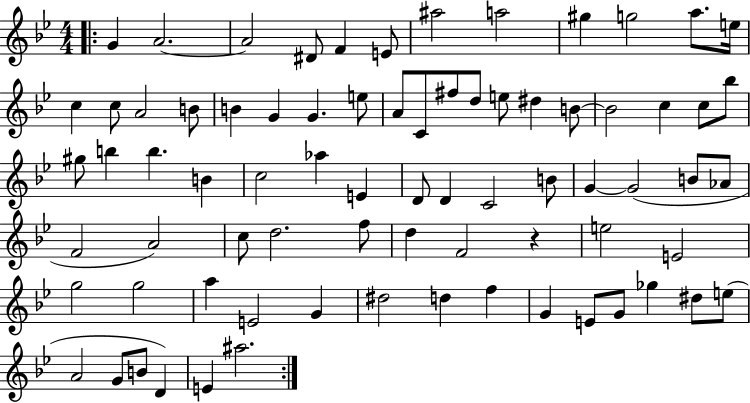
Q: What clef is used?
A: treble